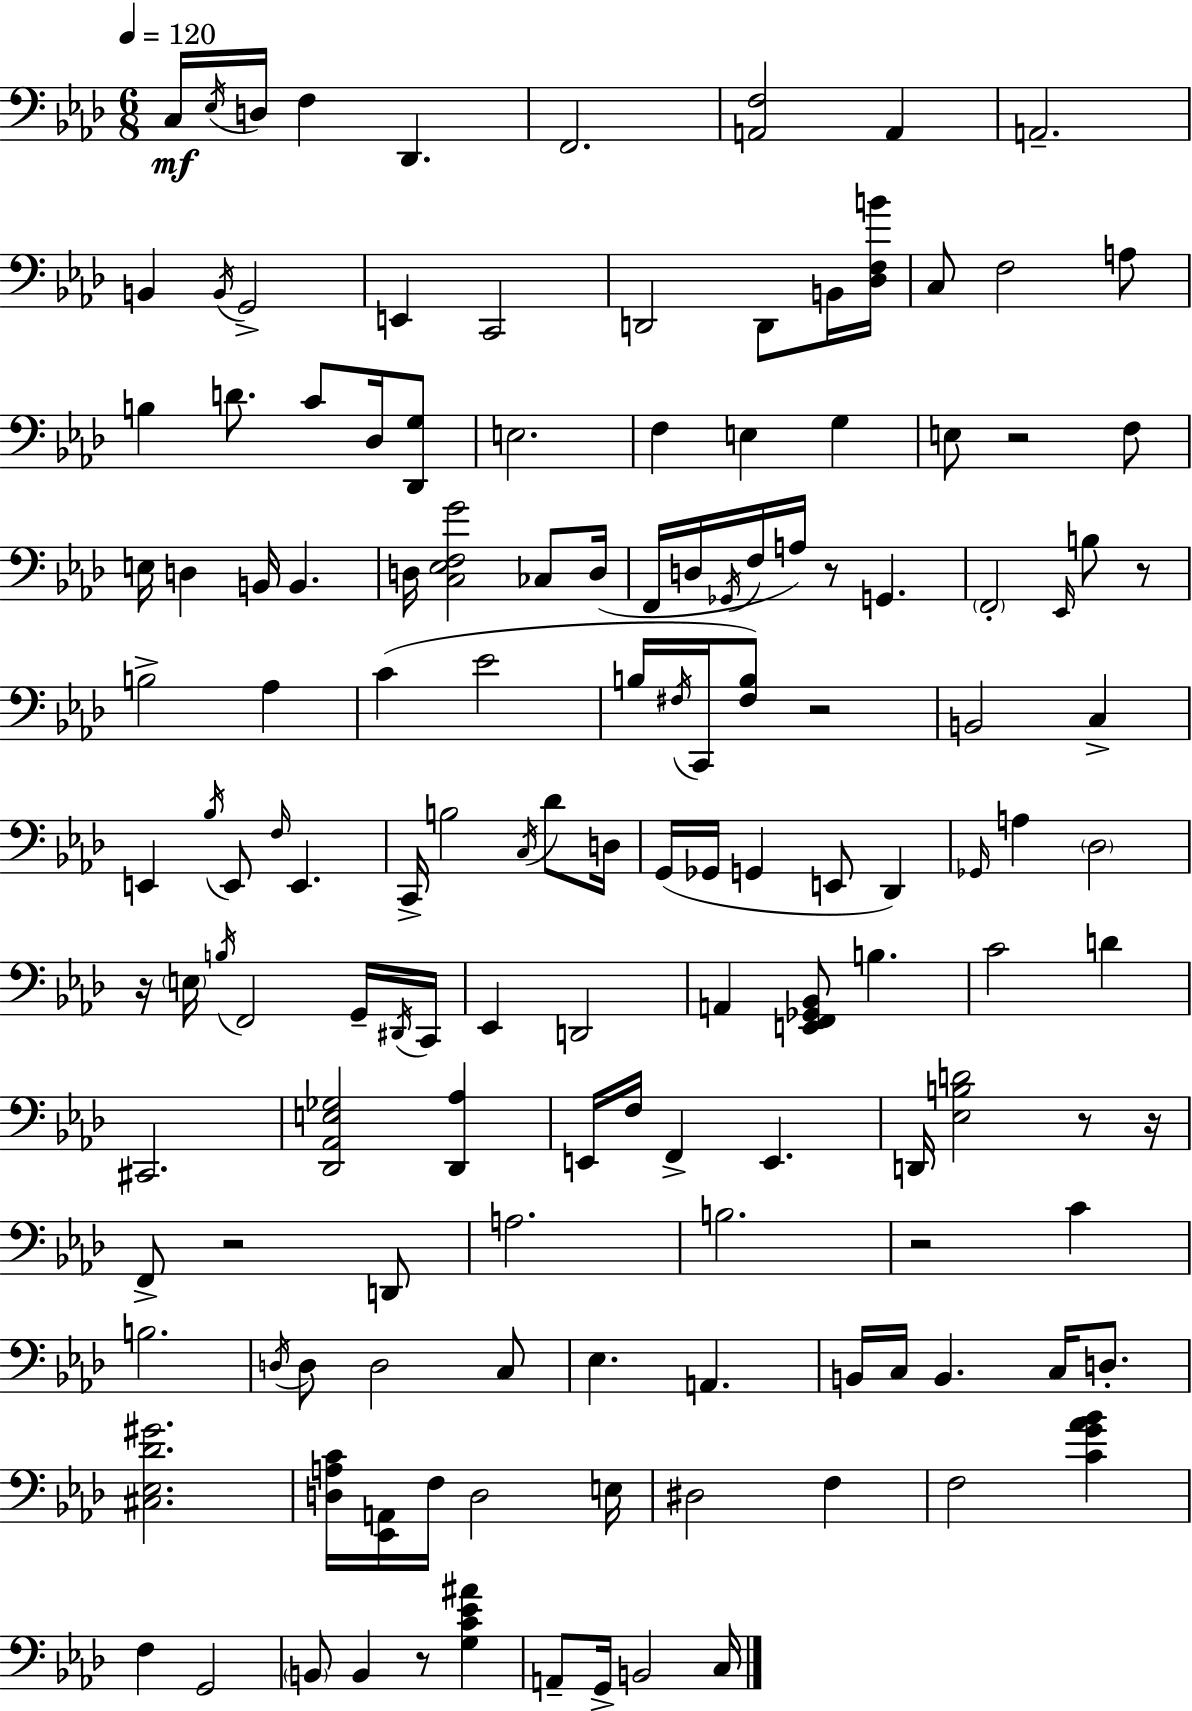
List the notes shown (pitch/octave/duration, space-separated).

C3/s {Eb3/s} D3/s F3/q Db2/q. F2/h. [A2,F3]/h A2/q A2/h. B2/q {B2/s} G2/h E2/q C2/h D2/h D2/e B2/s [Db3,F3,B4]/s C3/e F3/h A3/e B3/q D4/e. C4/e Db3/s [Db2,G3]/e E3/h. F3/q E3/q G3/q E3/e R/h F3/e E3/s D3/q B2/s B2/q. D3/s [C3,Eb3,F3,G4]/h Cb3/e D3/s F2/s D3/s {Gb2/s} F3/s A3/s R/e G2/q. F2/h {Eb2/s} B3/e R/e B3/h Ab3/q C4/q Eb4/h B3/s {F#3/s} C2/s [F#3,B3]/e R/h B2/h C3/q E2/q {Bb3/s} E2/e {F3/s} E2/q. C2/s B3/h {C3/s} Db4/e D3/s G2/s Gb2/s G2/q E2/e Db2/q {Gb2/s} A3/q Db3/h R/s E3/s {B3/s} F2/h G2/s {D#2/s} C2/s Eb2/q D2/h A2/q [E2,F2,Gb2,Bb2]/e B3/q. C4/h D4/q C#2/h. [Db2,Ab2,E3,Gb3]/h [Db2,Ab3]/q E2/s F3/s F2/q E2/q. D2/s [Eb3,B3,D4]/h R/e R/s F2/e R/h D2/e A3/h. B3/h. R/h C4/q B3/h. {D3/s} D3/e D3/h C3/e Eb3/q. A2/q. B2/s C3/s B2/q. C3/s D3/e. [C#3,Eb3,Db4,G#4]/h. [D3,A3,C4]/s [Eb2,A2]/s F3/s D3/h E3/s D#3/h F3/q F3/h [C4,G4,Ab4,Bb4]/q F3/q G2/h B2/e B2/q R/e [G3,C4,Eb4,A#4]/q A2/e G2/s B2/h C3/s